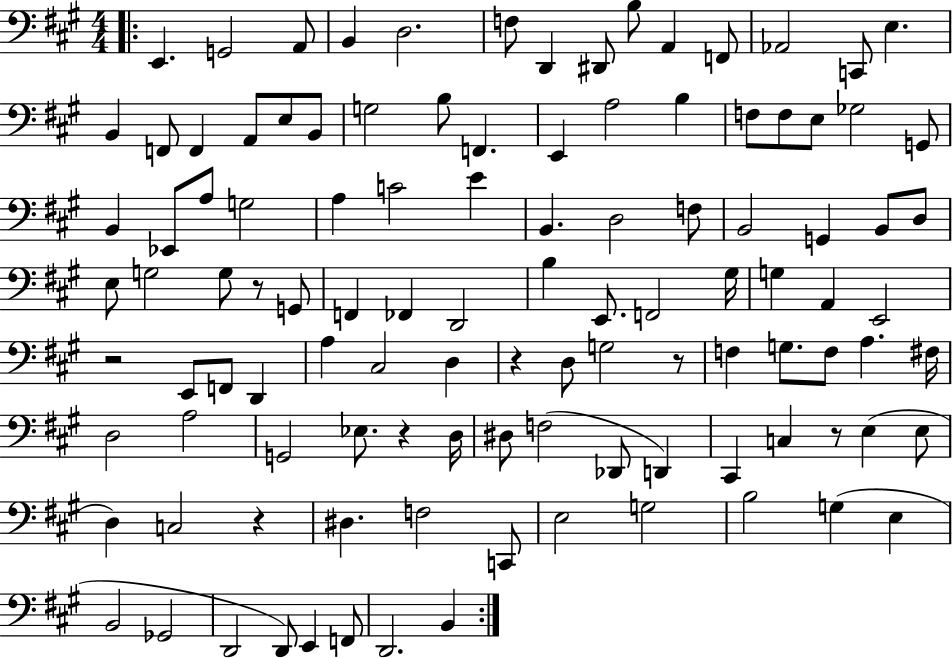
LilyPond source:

{
  \clef bass
  \numericTimeSignature
  \time 4/4
  \key a \major
  \repeat volta 2 { \bar ".|:" e,4. g,2 a,8 | b,4 d2. | f8 d,4 dis,8 b8 a,4 f,8 | aes,2 c,8 e4. | \break b,4 f,8 f,4 a,8 e8 b,8 | g2 b8 f,4. | e,4 a2 b4 | f8 f8 e8 ges2 g,8 | \break b,4 ees,8 a8 g2 | a4 c'2 e'4 | b,4. d2 f8 | b,2 g,4 b,8 d8 | \break e8 g2 g8 r8 g,8 | f,4 fes,4 d,2 | b4 e,8. f,2 gis16 | g4 a,4 e,2 | \break r2 e,8 f,8 d,4 | a4 cis2 d4 | r4 d8 g2 r8 | f4 g8. f8 a4. fis16 | \break d2 a2 | g,2 ees8. r4 d16 | dis8 f2( des,8 d,4) | cis,4 c4 r8 e4( e8 | \break d4) c2 r4 | dis4. f2 c,8 | e2 g2 | b2 g4( e4 | \break b,2 ges,2 | d,2 d,8) e,4 f,8 | d,2. b,4 | }
}